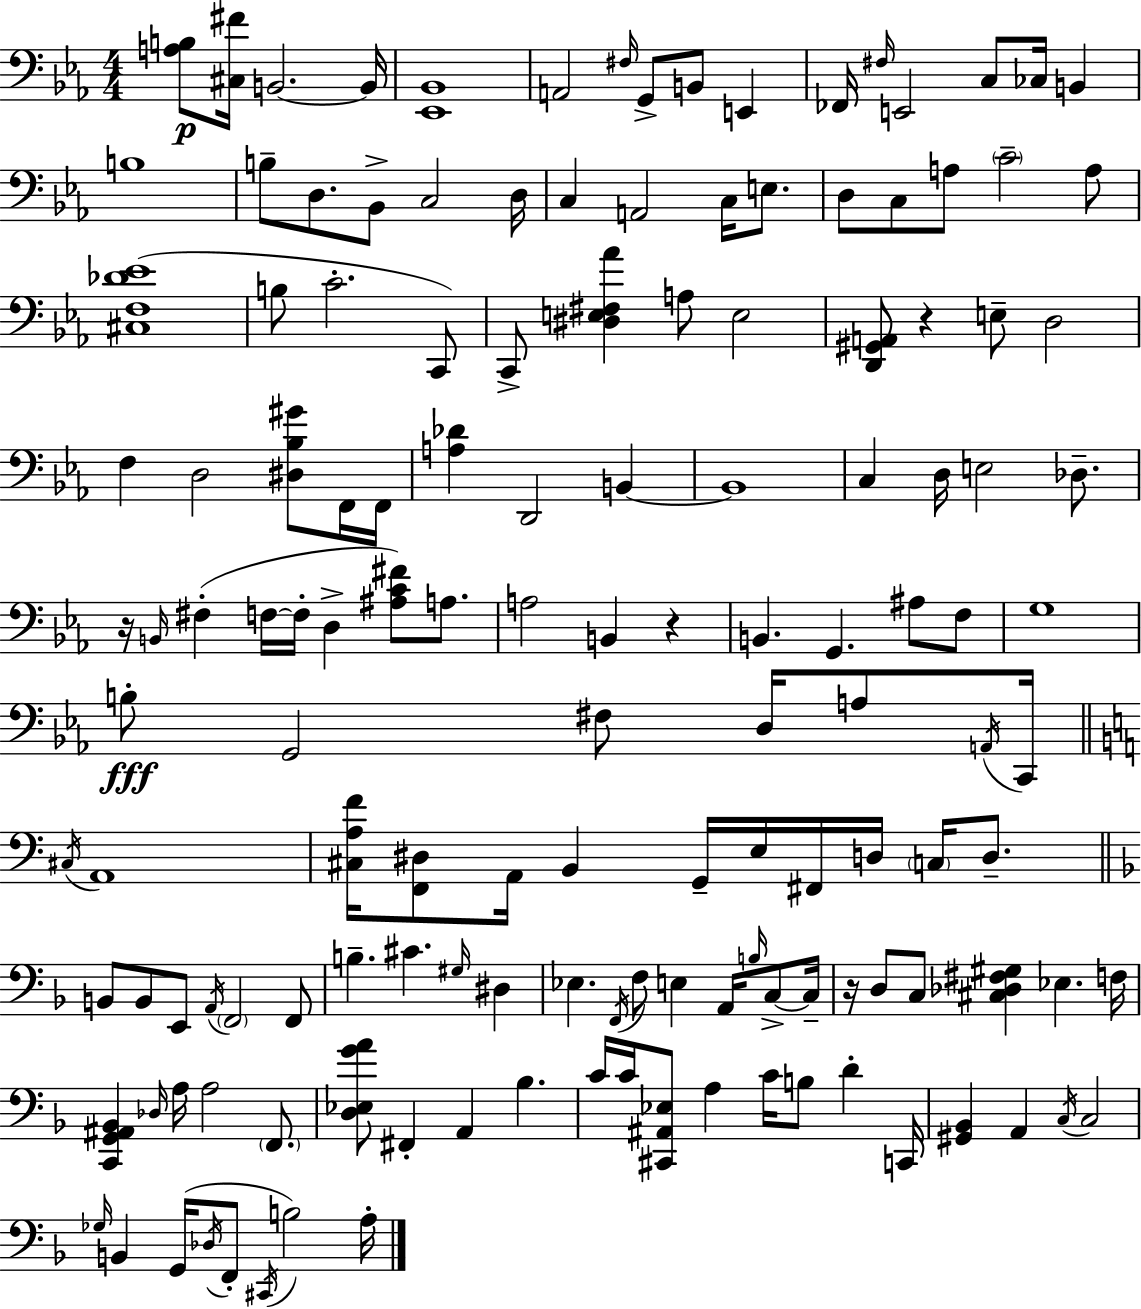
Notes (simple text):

[A3,B3]/e [C#3,F#4]/s B2/h. B2/s [Eb2,Bb2]/w A2/h {F#3/s} G2/e B2/e E2/q Fb2/s {F#3/s} E2/h C3/e Cb3/s B2/q B3/w B3/e D3/e. Bb2/e C3/h D3/s C3/q A2/h C3/s E3/e. D3/e C3/e A3/e C4/h A3/e [C#3,F3,Db4,Eb4]/w B3/e C4/h. C2/e C2/e [D#3,E3,F#3,Ab4]/q A3/e E3/h [D2,G#2,A2]/e R/q E3/e D3/h F3/q D3/h [D#3,Bb3,G#4]/e F2/s F2/s [A3,Db4]/q D2/h B2/q B2/w C3/q D3/s E3/h Db3/e. R/s {B2/s} F#3/q F3/s F3/s D3/q [A#3,C4,F#4]/e A3/e. A3/h B2/q R/q B2/q. G2/q. A#3/e F3/e G3/w B3/e G2/h F#3/e D3/s A3/e {A2/s} C2/s {C#3/s} A2/w [C#3,A3,F4]/s [F2,D#3]/e A2/s B2/q G2/s E3/s F#2/s D3/s C3/s D3/e. B2/e B2/e E2/e {A2/s} F2/h F2/e B3/q. C#4/q. {G#3/s} D#3/q Eb3/q. {F2/s} F3/e E3/q A2/s {B3/s} C3/e C3/s R/s D3/e C3/e [C#3,Db3,F#3,G#3]/q Eb3/q. F3/s [C2,G2,A#2,Bb2]/q {Db3/s} A3/s A3/h F2/e. [D3,Eb3,G4,A4]/e F#2/q A2/q Bb3/q. C4/s C4/s [C#2,A#2,Eb3]/e A3/q C4/s B3/e D4/q C2/s [G#2,Bb2]/q A2/q {C3/s} C3/h {Gb3/s} B2/q G2/s {Db3/s} F2/e {C#2/s} B3/h A3/s